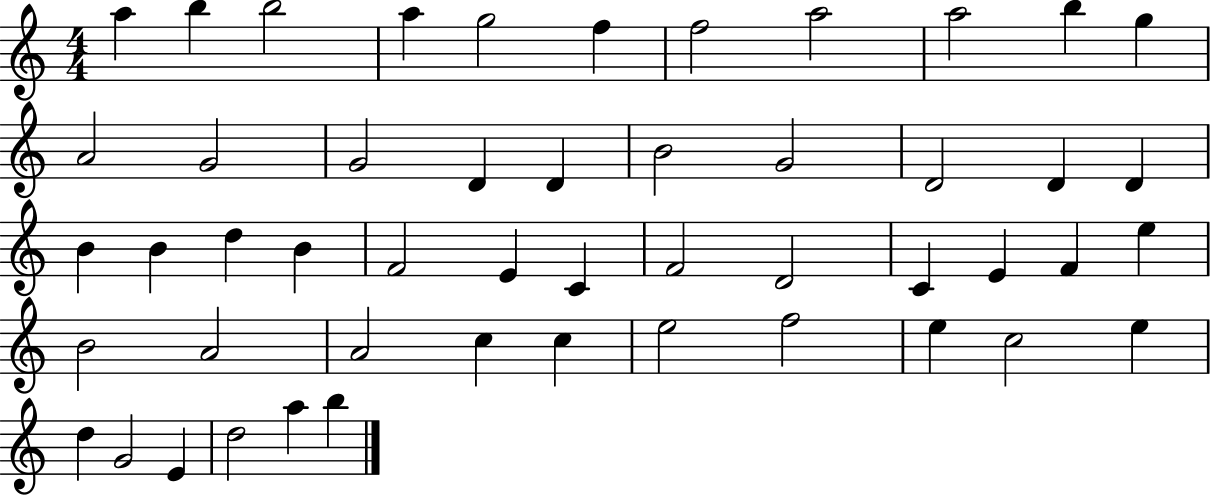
A5/q B5/q B5/h A5/q G5/h F5/q F5/h A5/h A5/h B5/q G5/q A4/h G4/h G4/h D4/q D4/q B4/h G4/h D4/h D4/q D4/q B4/q B4/q D5/q B4/q F4/h E4/q C4/q F4/h D4/h C4/q E4/q F4/q E5/q B4/h A4/h A4/h C5/q C5/q E5/h F5/h E5/q C5/h E5/q D5/q G4/h E4/q D5/h A5/q B5/q